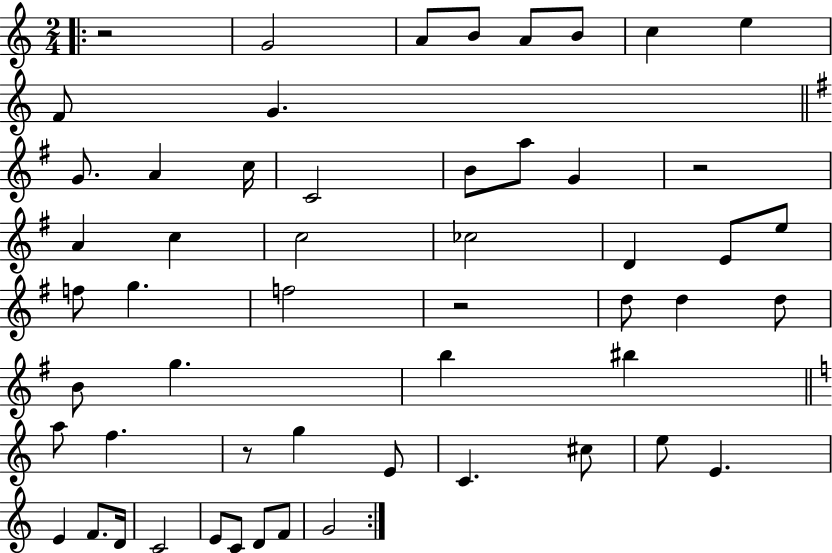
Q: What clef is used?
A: treble